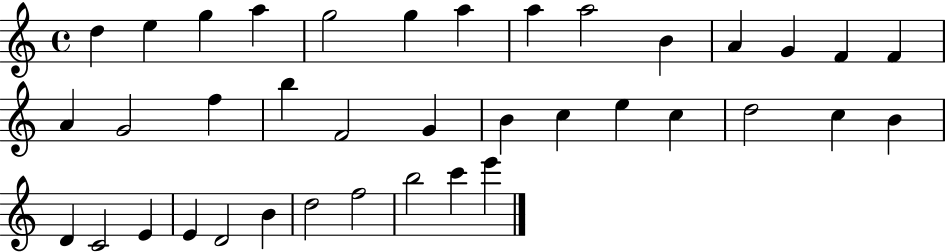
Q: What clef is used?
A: treble